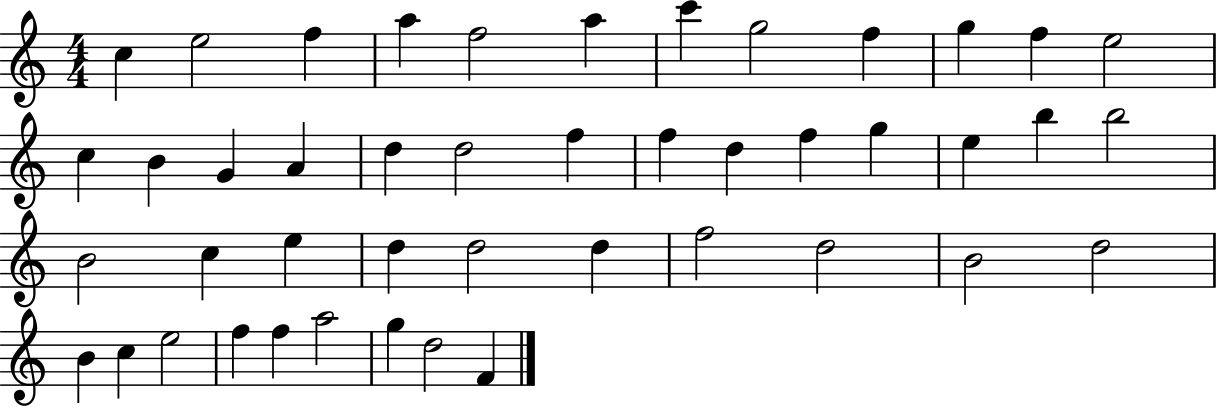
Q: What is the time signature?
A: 4/4